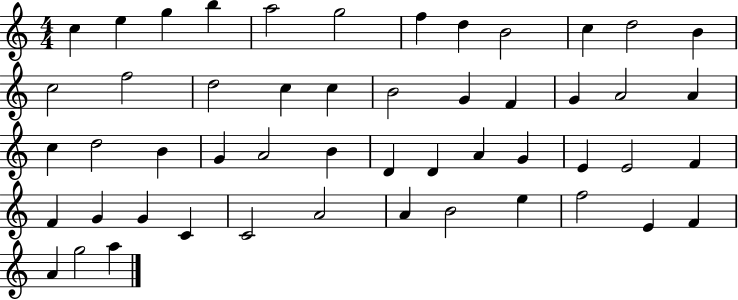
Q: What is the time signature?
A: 4/4